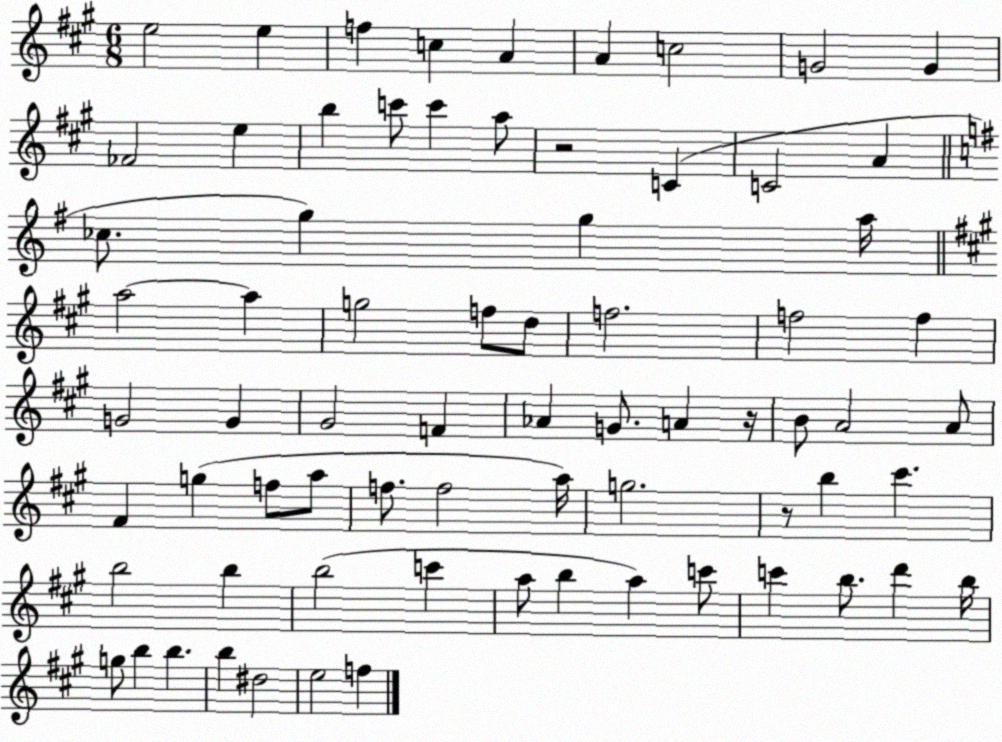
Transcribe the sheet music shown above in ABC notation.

X:1
T:
M:6/8
L:1/8
K:A
e4 e2 | =f2 =c2 A2 | A2 =c4 | =G4 =G2 |
_F4 e2 | b2 =c' =c'2 a | z4 (=C2 | =C4 A2 ||
K:Em
_c3/2 g2) g2 a/2 ||
K:A
a4- a2 | =g4 =f d | =f6 | =f4 =f2 |
=G4 =G2 | G4 =F2 | _A2 =G3/2 =A2 z/2 | B A4 A |
F2 (=g2 =f a | =f3/2 =f4 a/2) | =g6 | z b2 c'3 |
b4 b2 | (b4 =c'2 | a b2 a2) =c' | =c'2 b3/2 d'2 b/2 |
=g b2 b3 | b2 ^d4 | e4 =f2 |]